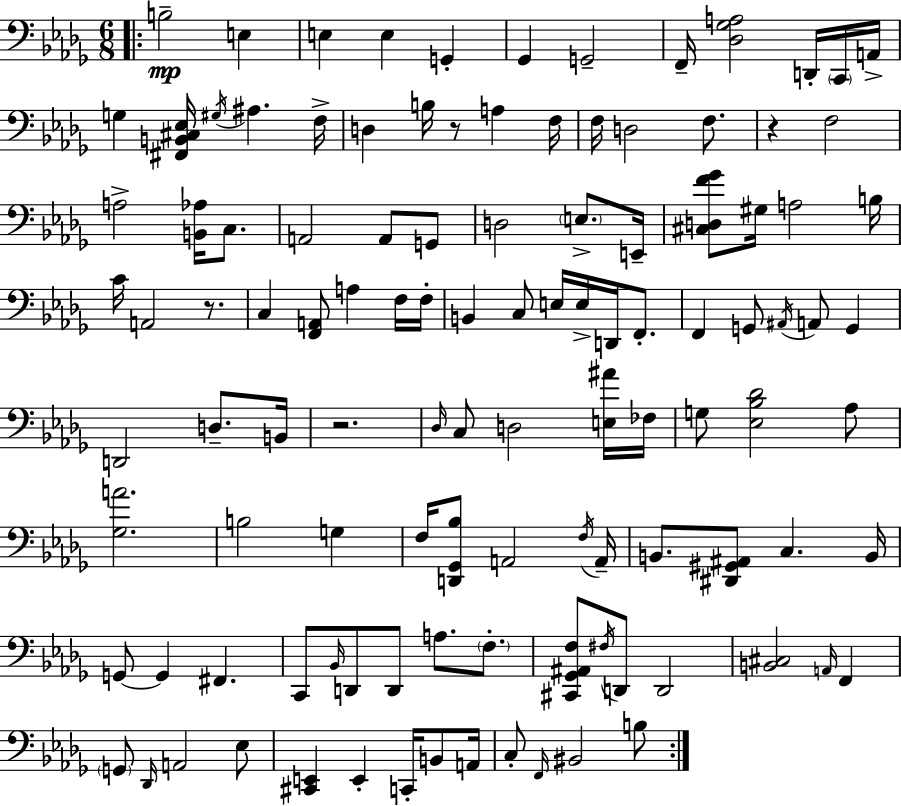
B3/h E3/q E3/q E3/q G2/q Gb2/q G2/h F2/s [Db3,Gb3,A3]/h D2/s C2/s A2/s G3/q [F#2,B2,C#3,Eb3]/s {G#3/s} A#3/q. F3/s D3/q B3/s R/e A3/q F3/s F3/s D3/h F3/e. R/q F3/h A3/h [B2,Ab3]/s C3/e. A2/h A2/e G2/e D3/h E3/e. E2/s [C#3,D3,F4,Gb4]/e G#3/s A3/h B3/s C4/s A2/h R/e. C3/q [F2,A2]/e A3/q F3/s F3/s B2/q C3/e E3/s E3/s D2/s F2/e. F2/q G2/e {A#2/s} A2/e G2/q D2/h D3/e. B2/s R/h. {Db3/s} C3/e D3/h [E3,A#4]/s Fb3/s G3/e [Eb3,Bb3,Db4]/h Ab3/e [Gb3,A4]/h. B3/h G3/q F3/s [D2,Gb2,Bb3]/e A2/h {F3/s} A2/s B2/e. [D#2,G#2,A#2]/e C3/q. B2/s G2/e G2/q F#2/q. C2/e {Bb2/s} D2/e D2/e A3/e. F3/e. [C#2,Gb2,A#2,F3]/e {F#3/s} D2/e D2/h [B2,C#3]/h {A2/s} F2/q G2/e {Db2/s} A2/h Eb3/e [C#2,E2]/q E2/q C2/s B2/e A2/s C3/e {F2/s} B#2/h B3/e